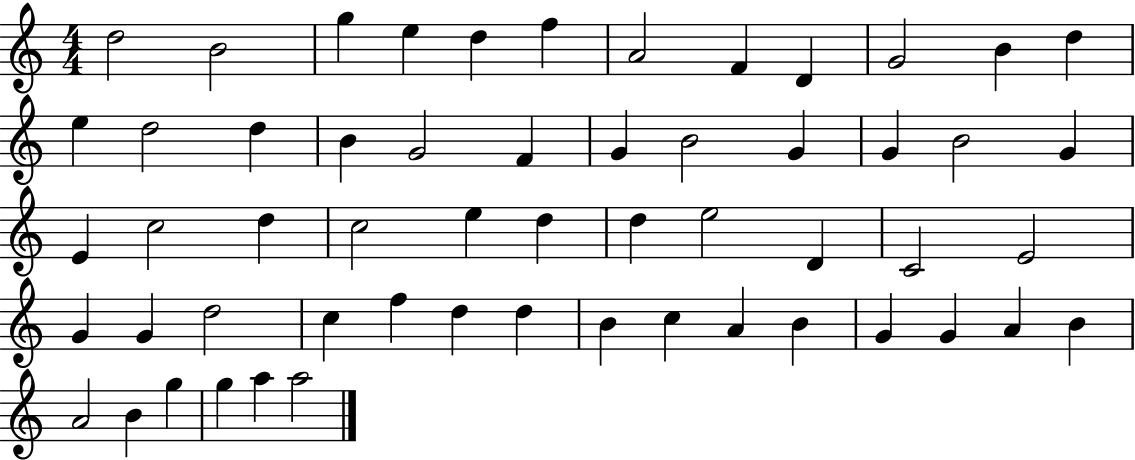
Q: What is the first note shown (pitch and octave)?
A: D5